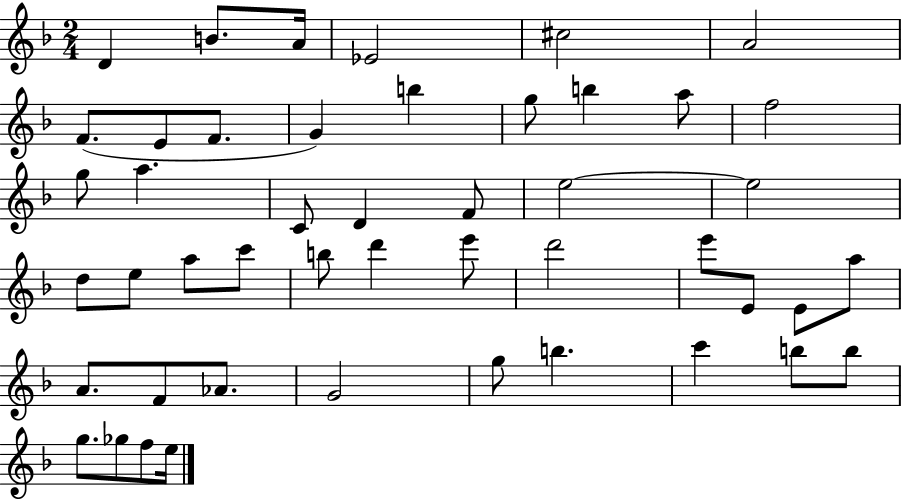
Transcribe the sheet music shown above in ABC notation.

X:1
T:
M:2/4
L:1/8
K:F
D2 =B3/2 A/2 | _E4 | ^c4 | A4 |
(F3/2 E F3/2 | G2) =b2 | g =b2 a | f4 |
g a3 | C D2 F | e4- | e4 |
d e a c' | =b d'2 e' | d'4 | e' E E a |
A3/2 F _A3/2 | G4 | g =b3 | c'2 =b =b |
g3/2 _g f e/2 |]